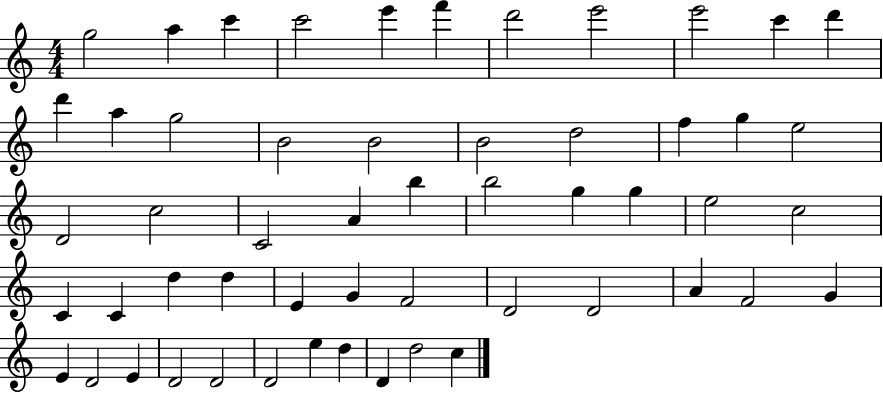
X:1
T:
M:4/4
L:1/8
K:C
g4 a2 c'2 | c'4 e'2 f'2 | d'4 e'4 | e'4 c'2 d'2 |
d'2 a2 g4 | B4 B4 | B4 d4 | f2 g2 e4 |
D4 c4 | C4 A2 b2 | b4 g2 g2 | e4 c4 |
C2 C2 d2 d2 | E2 G2 F4 | D4 D4 | A2 F4 G2 |
E2 D4 E2 | D4 D4 | D4 e2 d2 | D2 d4 c2 |]